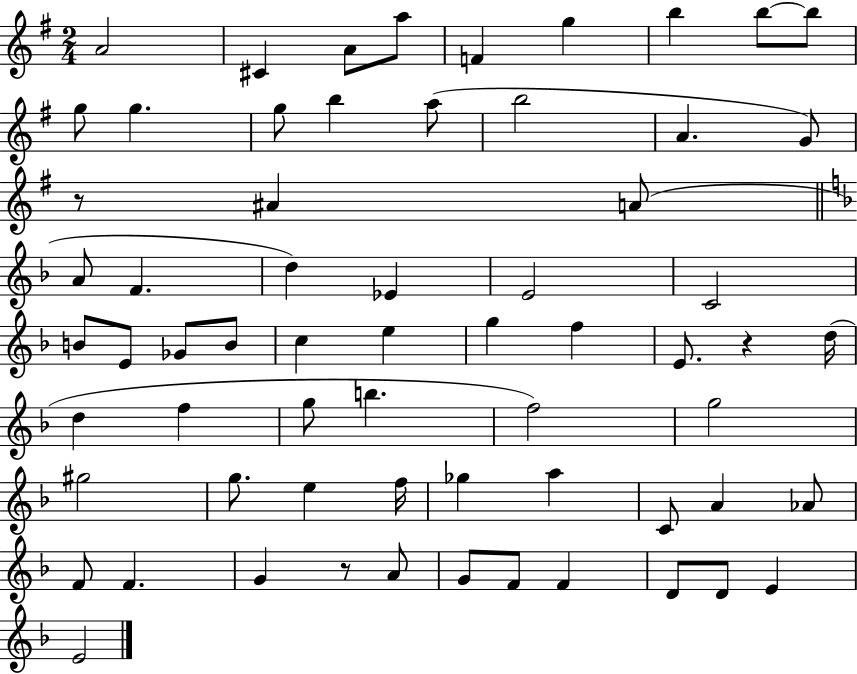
A4/h C#4/q A4/e A5/e F4/q G5/q B5/q B5/e B5/e G5/e G5/q. G5/e B5/q A5/e B5/h A4/q. G4/e R/e A#4/q A4/e A4/e F4/q. D5/q Eb4/q E4/h C4/h B4/e E4/e Gb4/e B4/e C5/q E5/q G5/q F5/q E4/e. R/q D5/s D5/q F5/q G5/e B5/q. F5/h G5/h G#5/h G5/e. E5/q F5/s Gb5/q A5/q C4/e A4/q Ab4/e F4/e F4/q. G4/q R/e A4/e G4/e F4/e F4/q D4/e D4/e E4/q E4/h